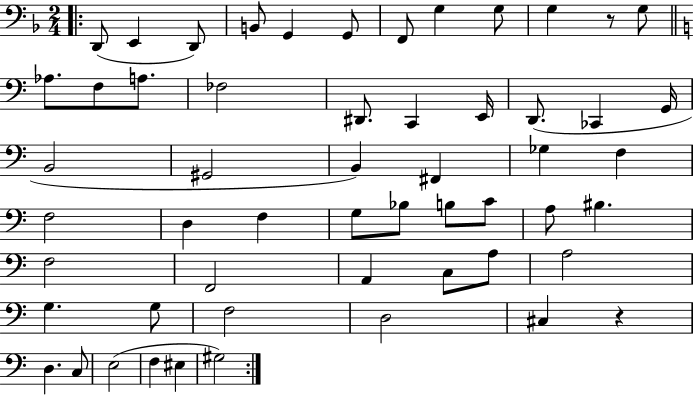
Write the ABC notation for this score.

X:1
T:
M:2/4
L:1/8
K:F clef=bass
|: (D,, E,,2 D,,) | =B,, G,,2 G,, | F,, G,2 G, | G,2 z G, ||
K:Am clef=bass
_A,3/2 F, =A,3/2 | _F,4 | ^D,,3/2 C,,2 E,,/2 | (D,,3/2 _C,,2 G,,/2 |
B,,4 | ^G,,4 | B,,2) ^F,,2 | _G,2 F,2 |
F,4 | D,2 F,2 | G, _B, =B, C | A, ^B,3 |
F,4 | F,,4 | A,,2 C, A, | A,4 |
G,3 G, | F,4 | D,4 | ^C,2 z2 |
D,3 C, | (E,4 | F,2 ^E,2 | ^G,4) :|